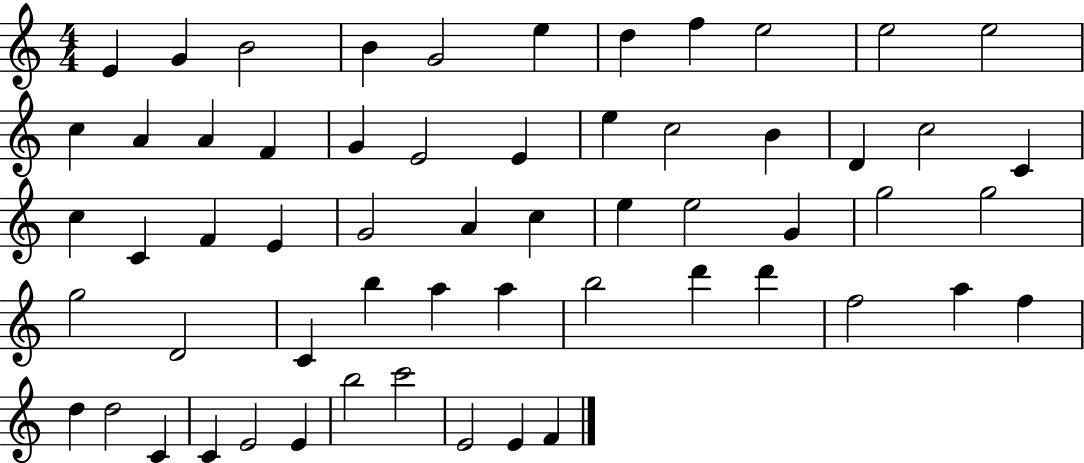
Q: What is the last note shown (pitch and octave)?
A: F4